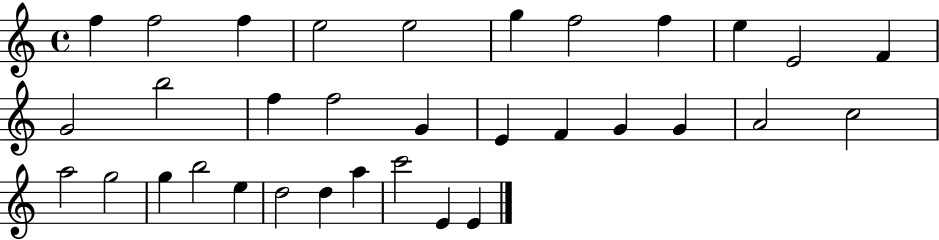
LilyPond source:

{
  \clef treble
  \time 4/4
  \defaultTimeSignature
  \key c \major
  f''4 f''2 f''4 | e''2 e''2 | g''4 f''2 f''4 | e''4 e'2 f'4 | \break g'2 b''2 | f''4 f''2 g'4 | e'4 f'4 g'4 g'4 | a'2 c''2 | \break a''2 g''2 | g''4 b''2 e''4 | d''2 d''4 a''4 | c'''2 e'4 e'4 | \break \bar "|."
}